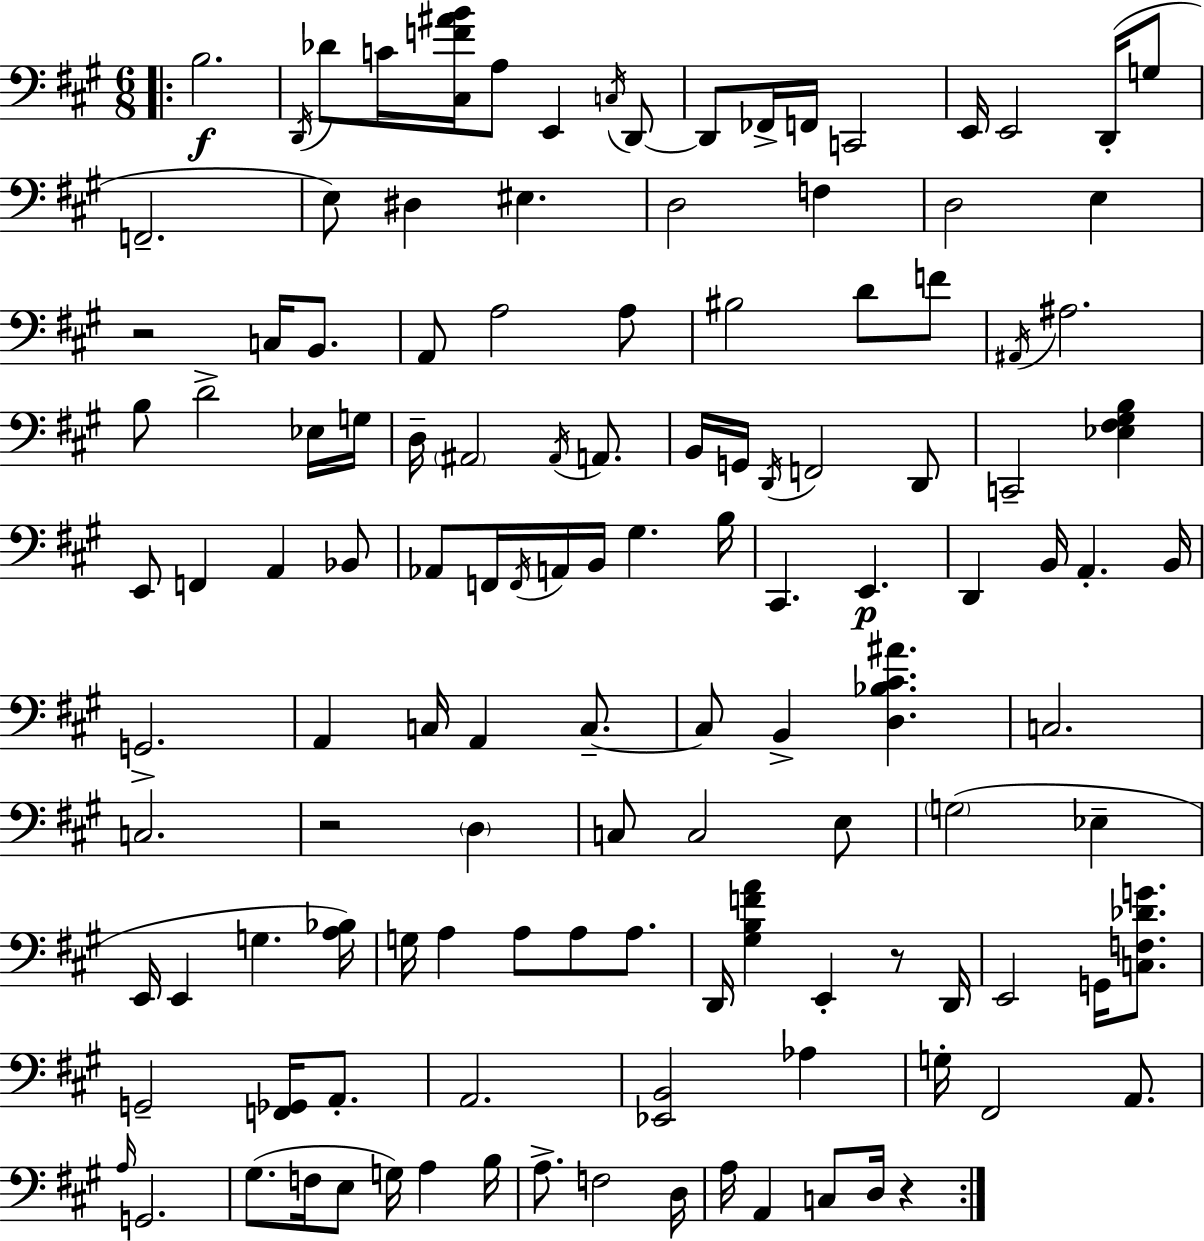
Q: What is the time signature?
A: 6/8